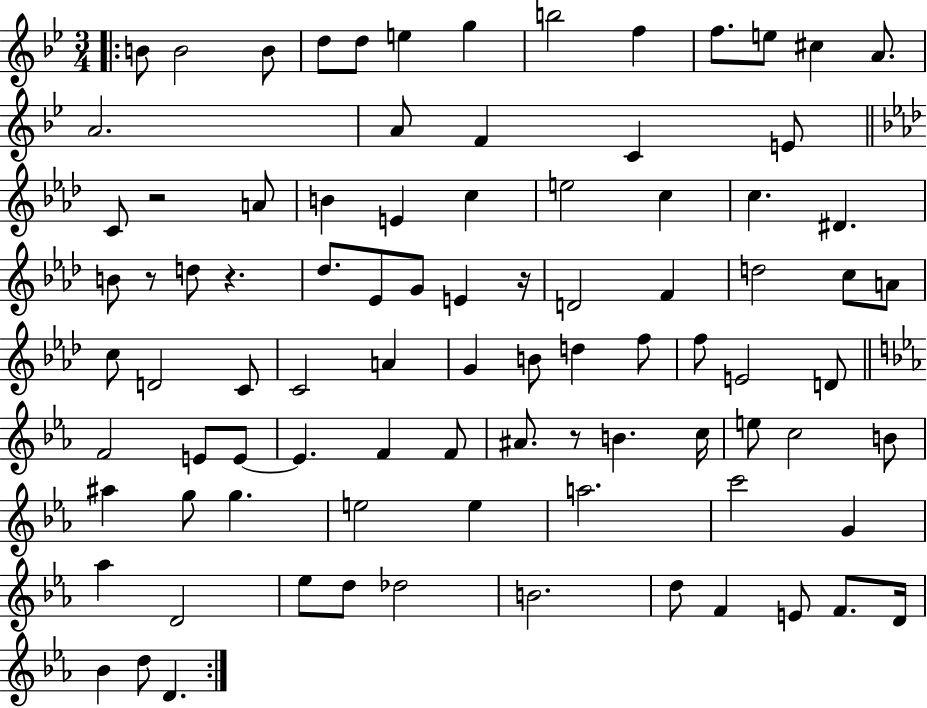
X:1
T:
M:3/4
L:1/8
K:Bb
|: =B =B4 =B | d d =e2 g2 | =b4 f2 | f3/2 =e ^c2 A3/2 |
A6 | A F2 C2 =E ||
K:Ab
C z4 =A | =B2 =E2 c2 | =e4 c2 | c3 ^D3 |
=B z =d z3 | d3/2 E G =E2 z/2 | =D4 F2 | =d4 c =A |
c =D4 C | C4 =A2 | G2 =B =d2 f | f =E4 =D ||
K:Eb
F4 =E =E- | =E3 F2 F | ^A3/2 z =B3 c/2 | =e c4 =B |
^a2 g g3 | =e4 =e2 | =a6 | c'4 G2 |
a2 D4 | e d _d4 | =B6 | d F2 =E F3/2 D/2 |
B2 d D3 :|